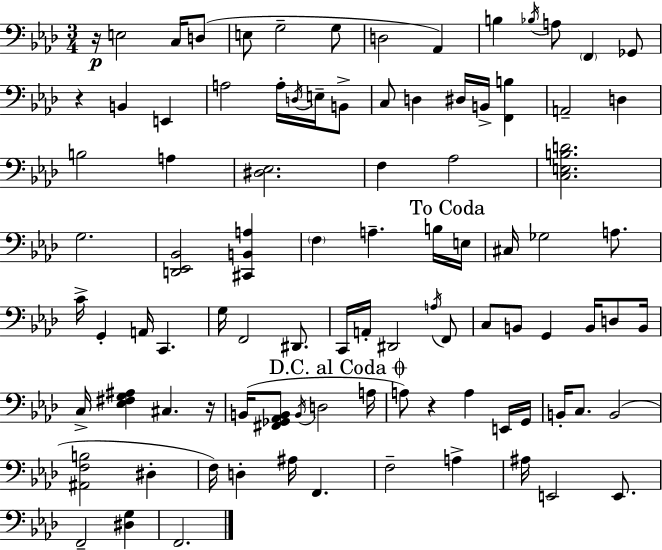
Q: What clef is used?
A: bass